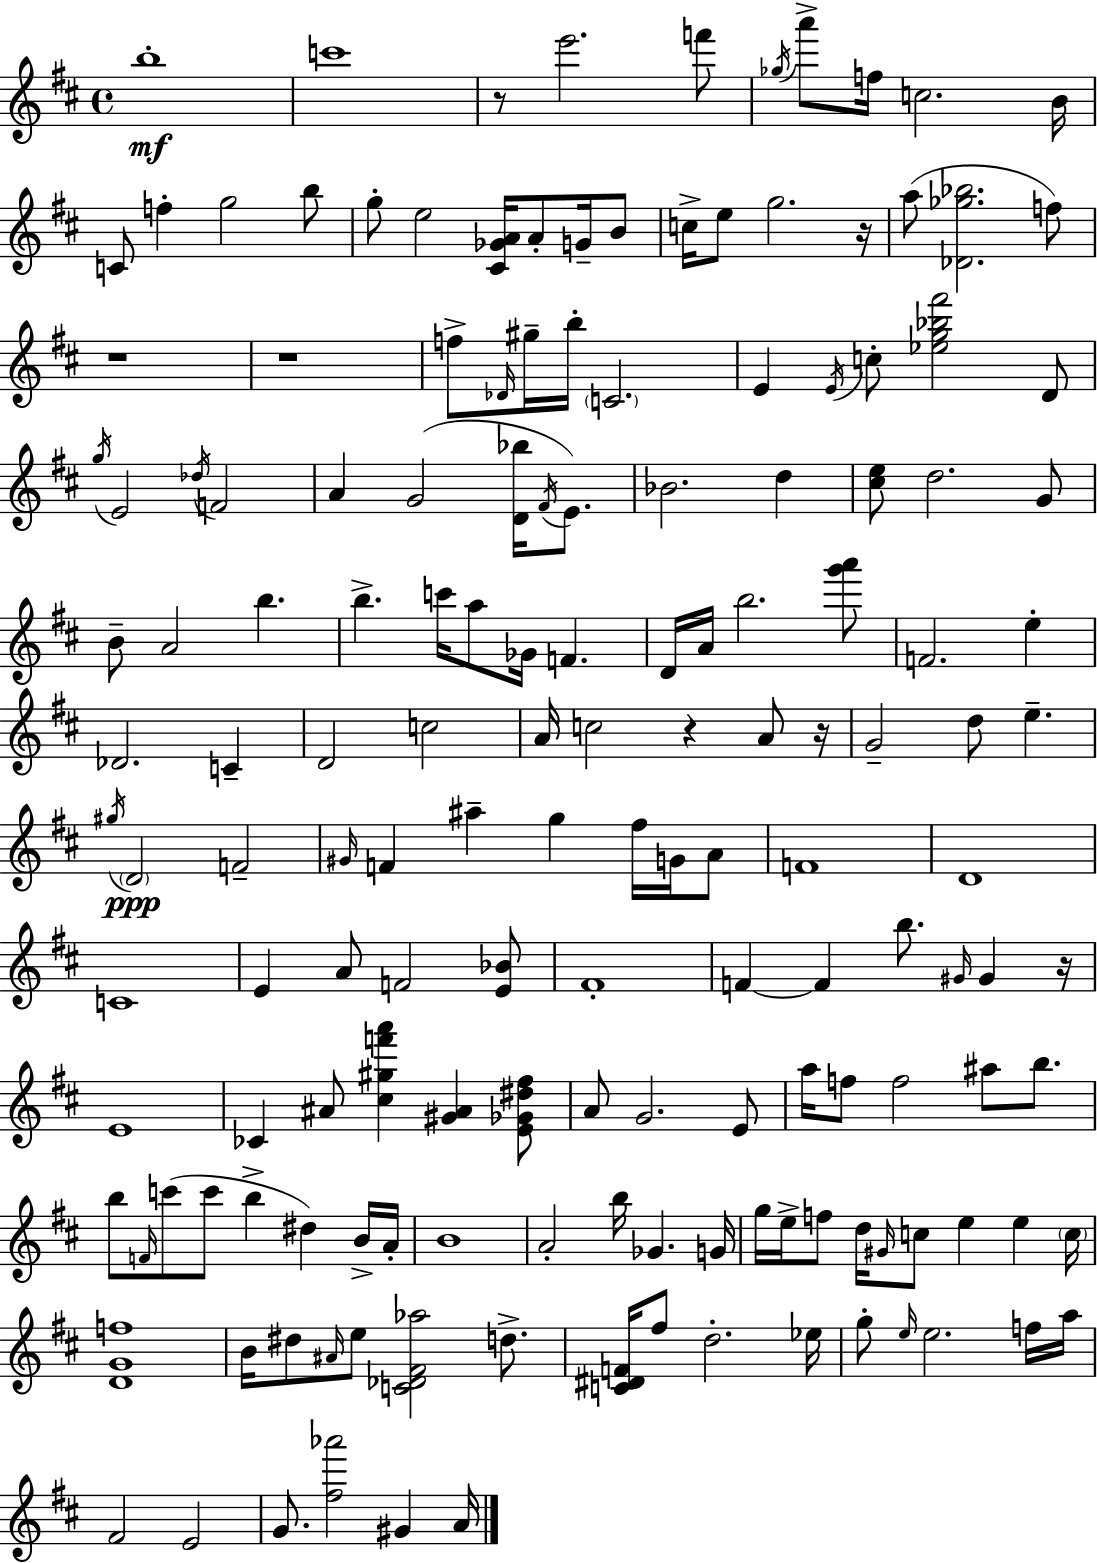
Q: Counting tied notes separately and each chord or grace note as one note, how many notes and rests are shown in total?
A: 161